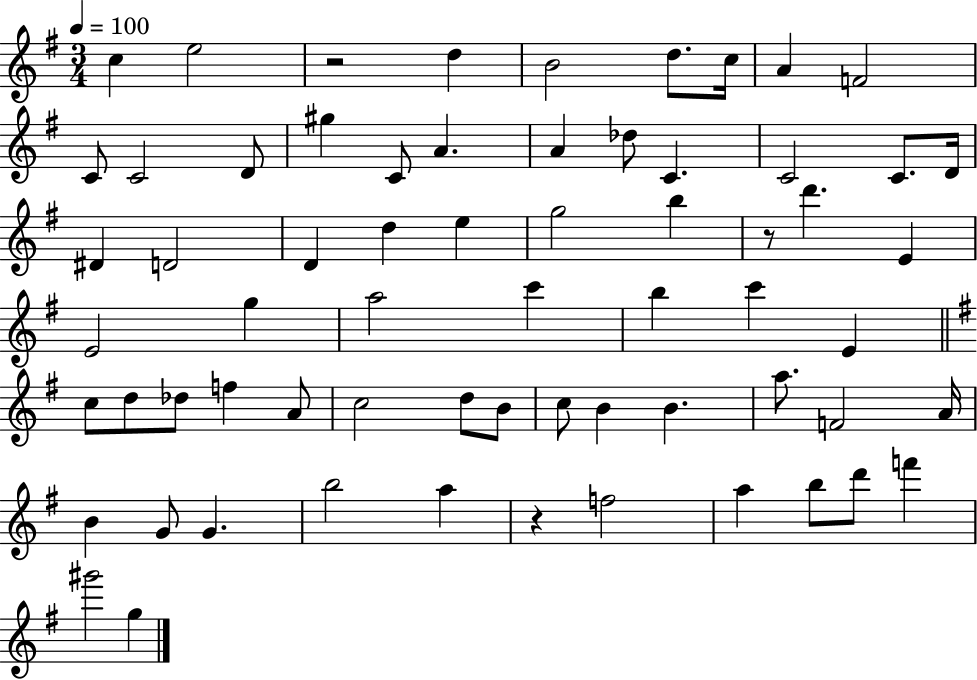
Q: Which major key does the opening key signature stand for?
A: G major